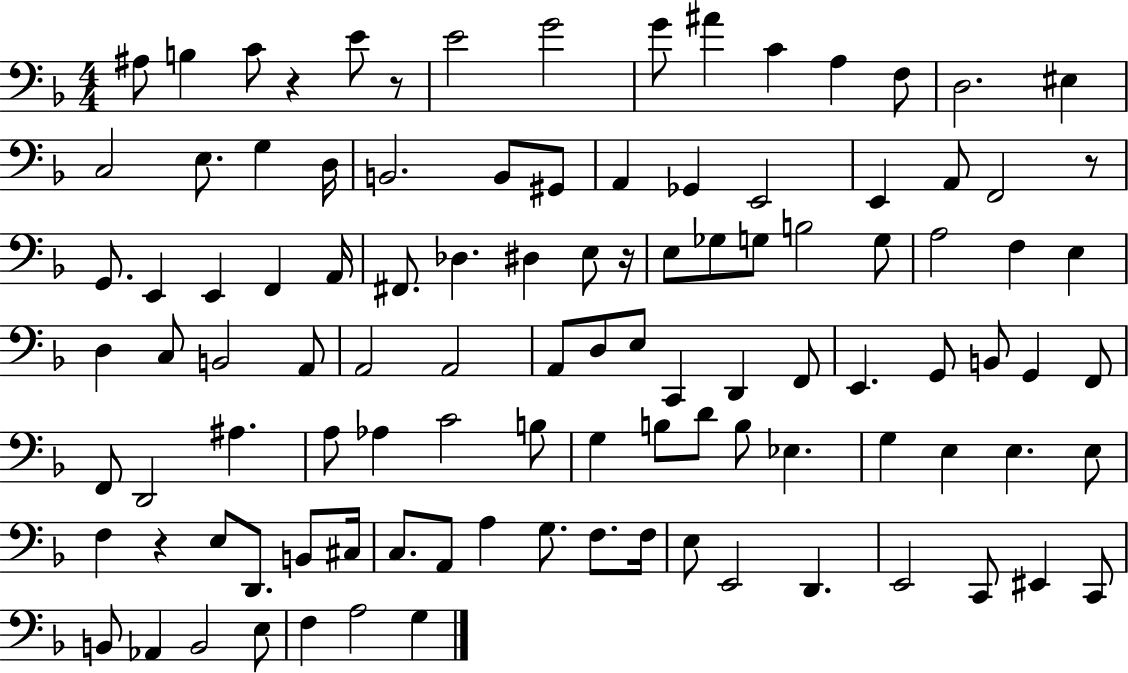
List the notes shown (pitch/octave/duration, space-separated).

A#3/e B3/q C4/e R/q E4/e R/e E4/h G4/h G4/e A#4/q C4/q A3/q F3/e D3/h. E#3/q C3/h E3/e. G3/q D3/s B2/h. B2/e G#2/e A2/q Gb2/q E2/h E2/q A2/e F2/h R/e G2/e. E2/q E2/q F2/q A2/s F#2/e. Db3/q. D#3/q E3/e R/s E3/e Gb3/e G3/e B3/h G3/e A3/h F3/q E3/q D3/q C3/e B2/h A2/e A2/h A2/h A2/e D3/e E3/e C2/q D2/q F2/e E2/q. G2/e B2/e G2/q F2/e F2/e D2/h A#3/q. A3/e Ab3/q C4/h B3/e G3/q B3/e D4/e B3/e Eb3/q. G3/q E3/q E3/q. E3/e F3/q R/q E3/e D2/e. B2/e C#3/s C3/e. A2/e A3/q G3/e. F3/e. F3/s E3/e E2/h D2/q. E2/h C2/e E#2/q C2/e B2/e Ab2/q B2/h E3/e F3/q A3/h G3/q